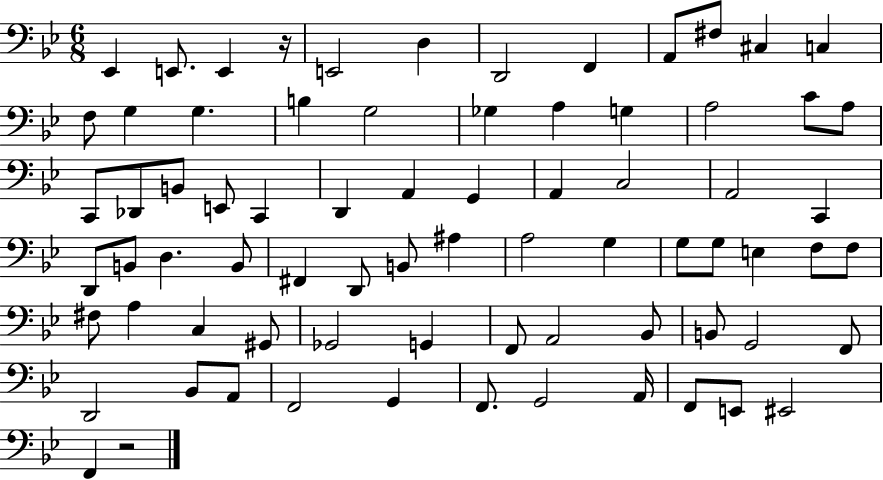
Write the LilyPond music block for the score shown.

{
  \clef bass
  \numericTimeSignature
  \time 6/8
  \key bes \major
  ees,4 e,8. e,4 r16 | e,2 d4 | d,2 f,4 | a,8 fis8 cis4 c4 | \break f8 g4 g4. | b4 g2 | ges4 a4 g4 | a2 c'8 a8 | \break c,8 des,8 b,8 e,8 c,4 | d,4 a,4 g,4 | a,4 c2 | a,2 c,4 | \break d,8 b,8 d4. b,8 | fis,4 d,8 b,8 ais4 | a2 g4 | g8 g8 e4 f8 f8 | \break fis8 a4 c4 gis,8 | ges,2 g,4 | f,8 a,2 bes,8 | b,8 g,2 f,8 | \break d,2 bes,8 a,8 | f,2 g,4 | f,8. g,2 a,16 | f,8 e,8 eis,2 | \break f,4 r2 | \bar "|."
}